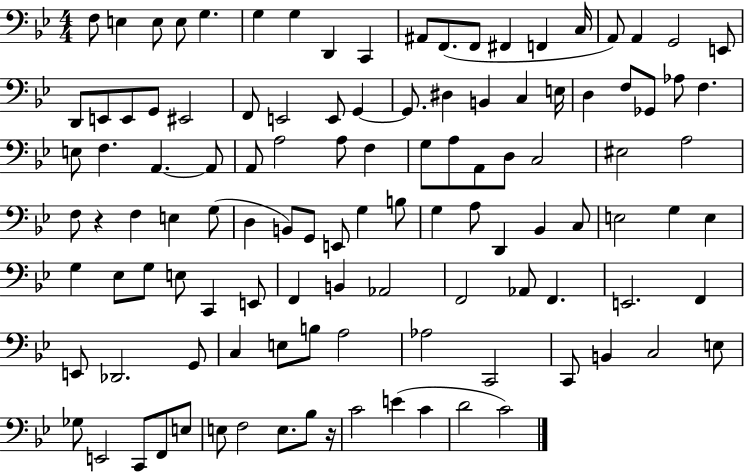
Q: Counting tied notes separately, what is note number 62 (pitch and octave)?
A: G3